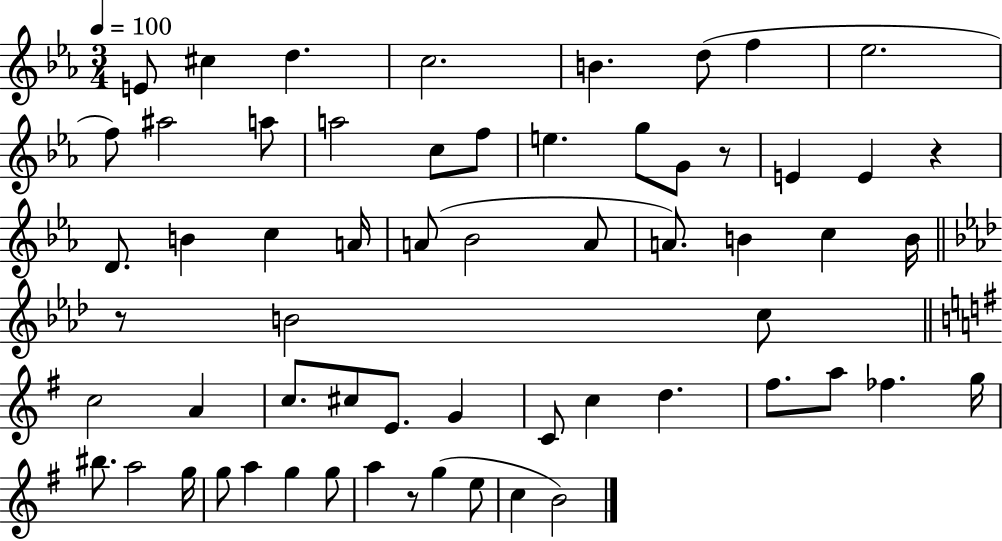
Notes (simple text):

E4/e C#5/q D5/q. C5/h. B4/q. D5/e F5/q Eb5/h. F5/e A#5/h A5/e A5/h C5/e F5/e E5/q. G5/e G4/e R/e E4/q E4/q R/q D4/e. B4/q C5/q A4/s A4/e Bb4/h A4/e A4/e. B4/q C5/q B4/s R/e B4/h C5/e C5/h A4/q C5/e. C#5/e E4/e. G4/q C4/e C5/q D5/q. F#5/e. A5/e Fb5/q. G5/s B#5/e. A5/h G5/s G5/e A5/q G5/q G5/e A5/q R/e G5/q E5/e C5/q B4/h